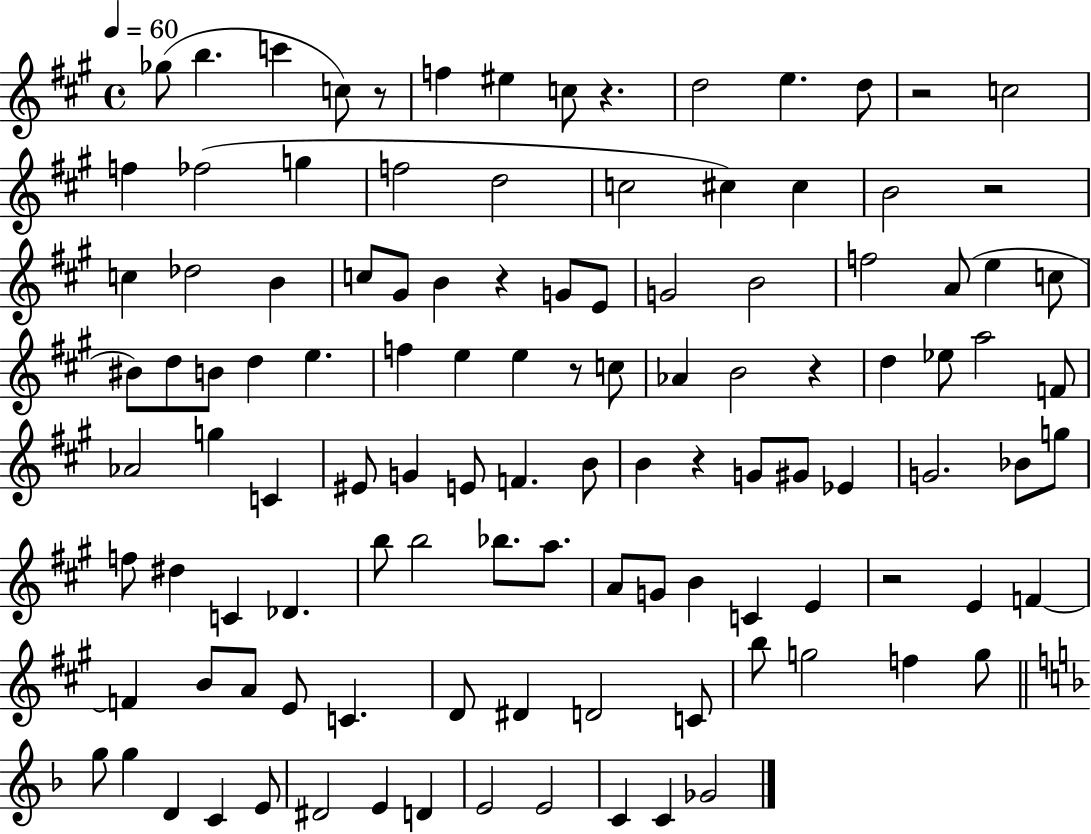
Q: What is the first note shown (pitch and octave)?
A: Gb5